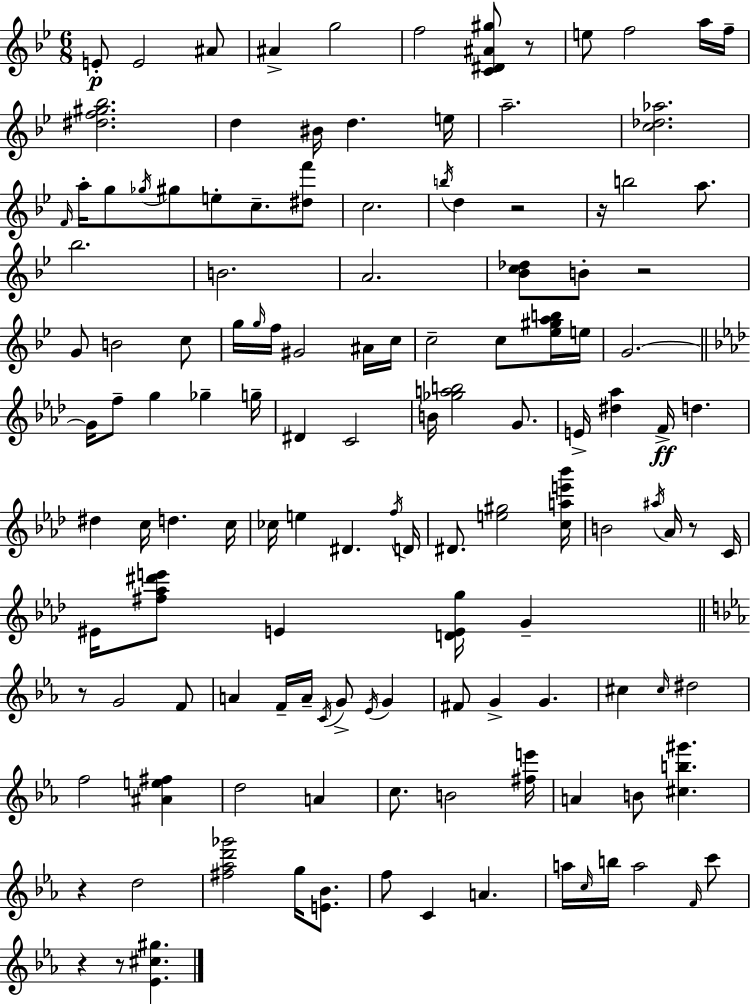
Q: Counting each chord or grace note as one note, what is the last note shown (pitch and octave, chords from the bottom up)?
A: [Eb4,C#5,G#5]